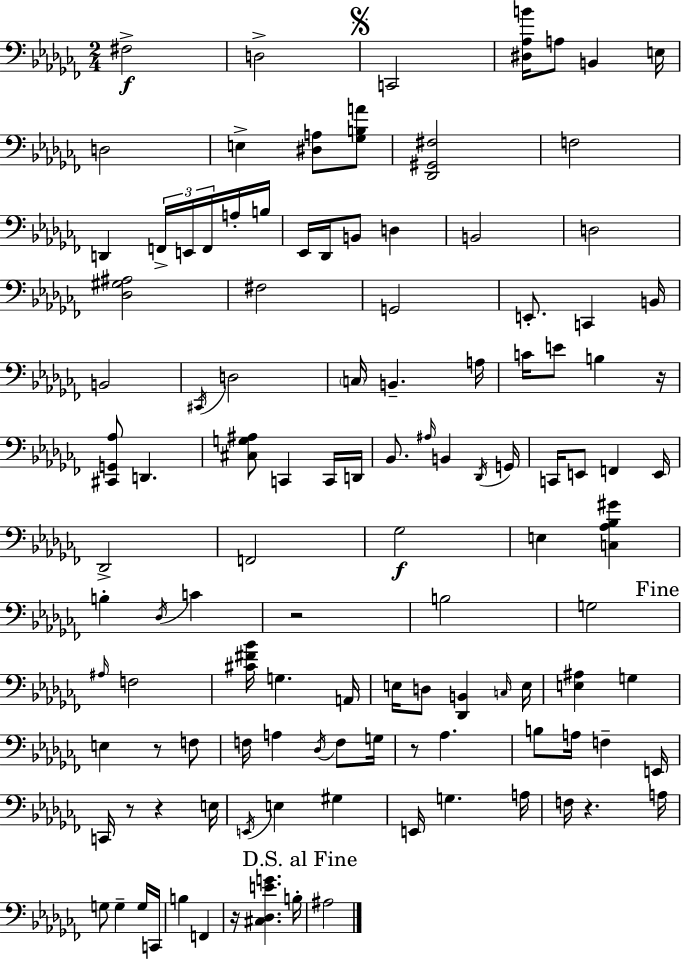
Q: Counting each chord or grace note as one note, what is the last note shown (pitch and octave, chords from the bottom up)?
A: A#3